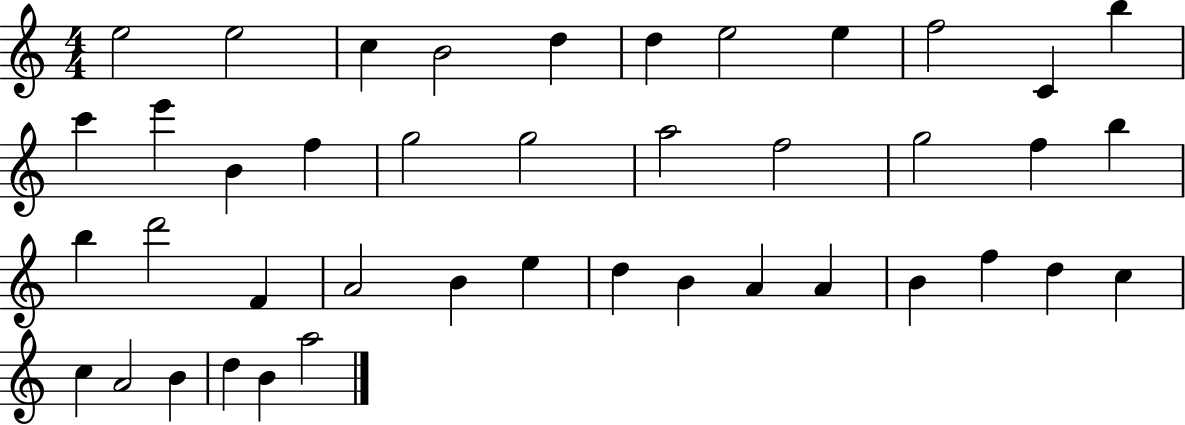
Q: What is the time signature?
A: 4/4